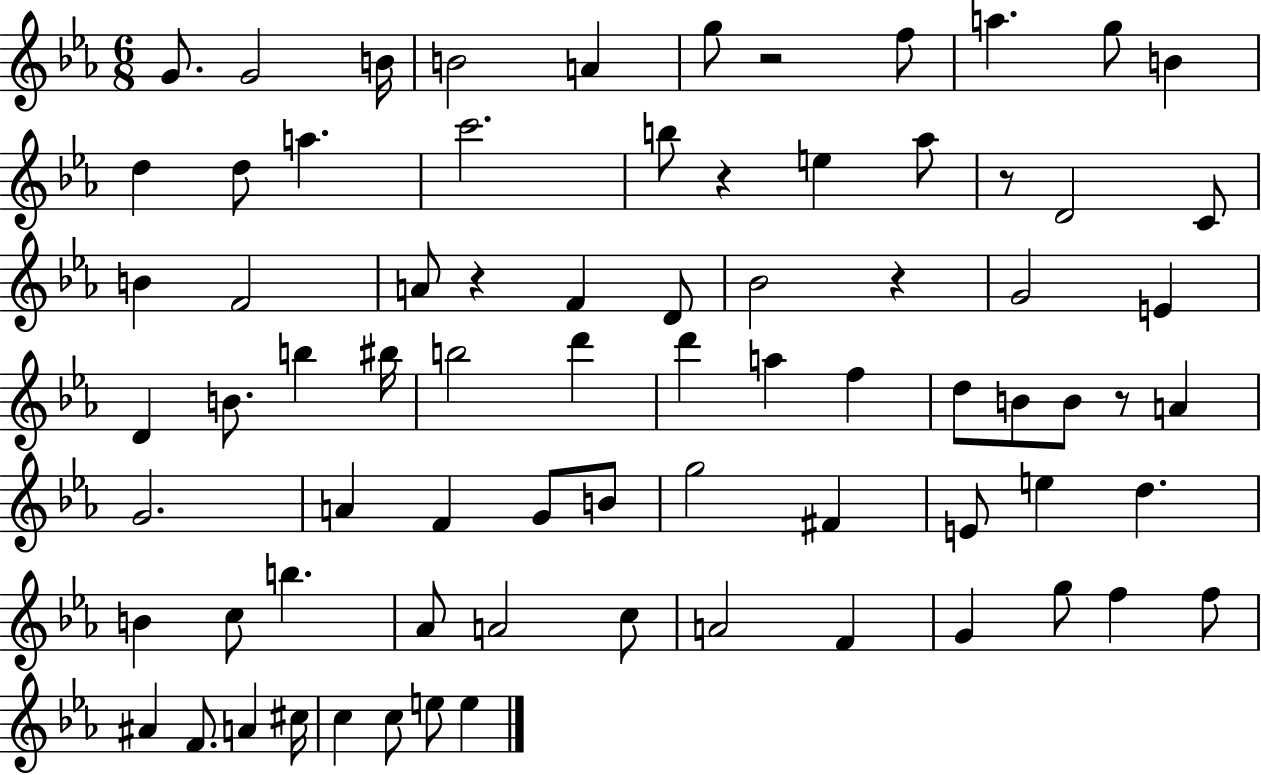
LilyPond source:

{
  \clef treble
  \numericTimeSignature
  \time 6/8
  \key ees \major
  g'8. g'2 b'16 | b'2 a'4 | g''8 r2 f''8 | a''4. g''8 b'4 | \break d''4 d''8 a''4. | c'''2. | b''8 r4 e''4 aes''8 | r8 d'2 c'8 | \break b'4 f'2 | a'8 r4 f'4 d'8 | bes'2 r4 | g'2 e'4 | \break d'4 b'8. b''4 bis''16 | b''2 d'''4 | d'''4 a''4 f''4 | d''8 b'8 b'8 r8 a'4 | \break g'2. | a'4 f'4 g'8 b'8 | g''2 fis'4 | e'8 e''4 d''4. | \break b'4 c''8 b''4. | aes'8 a'2 c''8 | a'2 f'4 | g'4 g''8 f''4 f''8 | \break ais'4 f'8. a'4 cis''16 | c''4 c''8 e''8 e''4 | \bar "|."
}